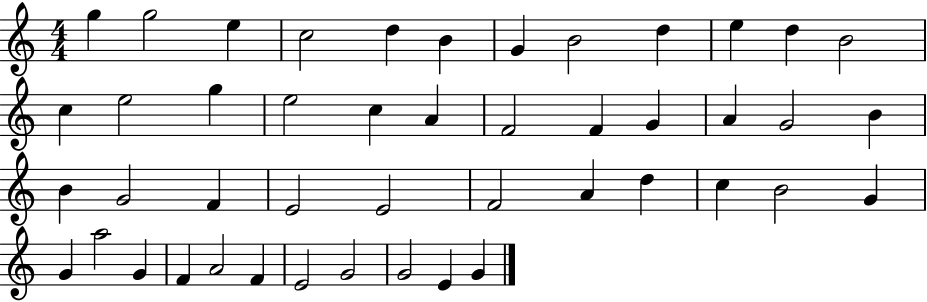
{
  \clef treble
  \numericTimeSignature
  \time 4/4
  \key c \major
  g''4 g''2 e''4 | c''2 d''4 b'4 | g'4 b'2 d''4 | e''4 d''4 b'2 | \break c''4 e''2 g''4 | e''2 c''4 a'4 | f'2 f'4 g'4 | a'4 g'2 b'4 | \break b'4 g'2 f'4 | e'2 e'2 | f'2 a'4 d''4 | c''4 b'2 g'4 | \break g'4 a''2 g'4 | f'4 a'2 f'4 | e'2 g'2 | g'2 e'4 g'4 | \break \bar "|."
}